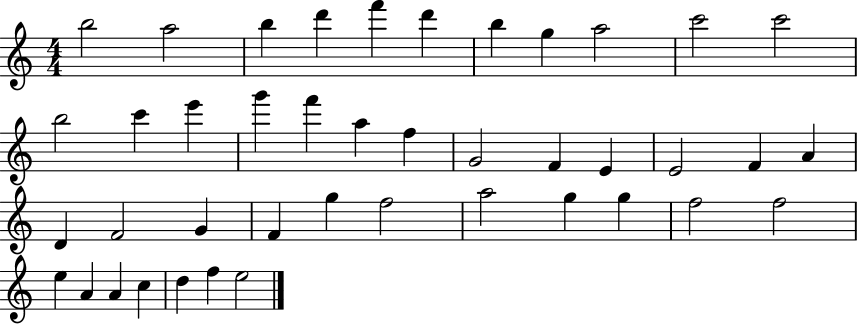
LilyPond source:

{
  \clef treble
  \numericTimeSignature
  \time 4/4
  \key c \major
  b''2 a''2 | b''4 d'''4 f'''4 d'''4 | b''4 g''4 a''2 | c'''2 c'''2 | \break b''2 c'''4 e'''4 | g'''4 f'''4 a''4 f''4 | g'2 f'4 e'4 | e'2 f'4 a'4 | \break d'4 f'2 g'4 | f'4 g''4 f''2 | a''2 g''4 g''4 | f''2 f''2 | \break e''4 a'4 a'4 c''4 | d''4 f''4 e''2 | \bar "|."
}